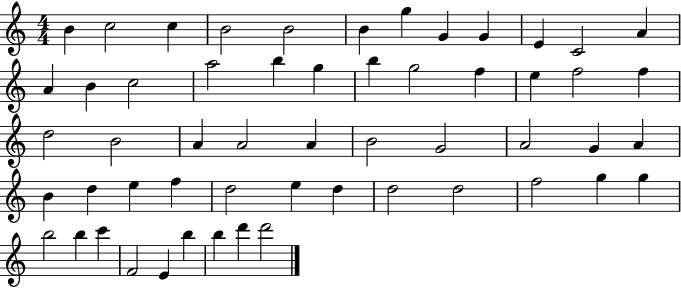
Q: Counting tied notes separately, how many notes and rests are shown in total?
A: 55